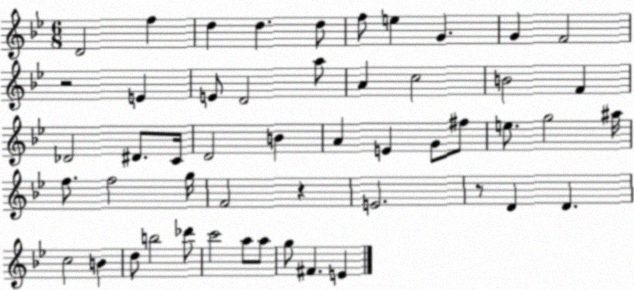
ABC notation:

X:1
T:
M:6/8
L:1/8
K:Bb
D4 f2 | d2 d3 d | f =e2 G3 | G2 F4 |
z4 =E2 | =E D4 a | A2 c4 | =B4 F2 |
_D4 ^D3/2 C/2 | D4 =B2 | A2 =E2 G ^f | =e3/2 g4 ^a/2 |
f3/2 f4 g/2 | F4 z2 | =E6 | z D2 D3 |
c4 =B2 | d =b4 _d' | c'4 a a | g ^F3 =E2 |]